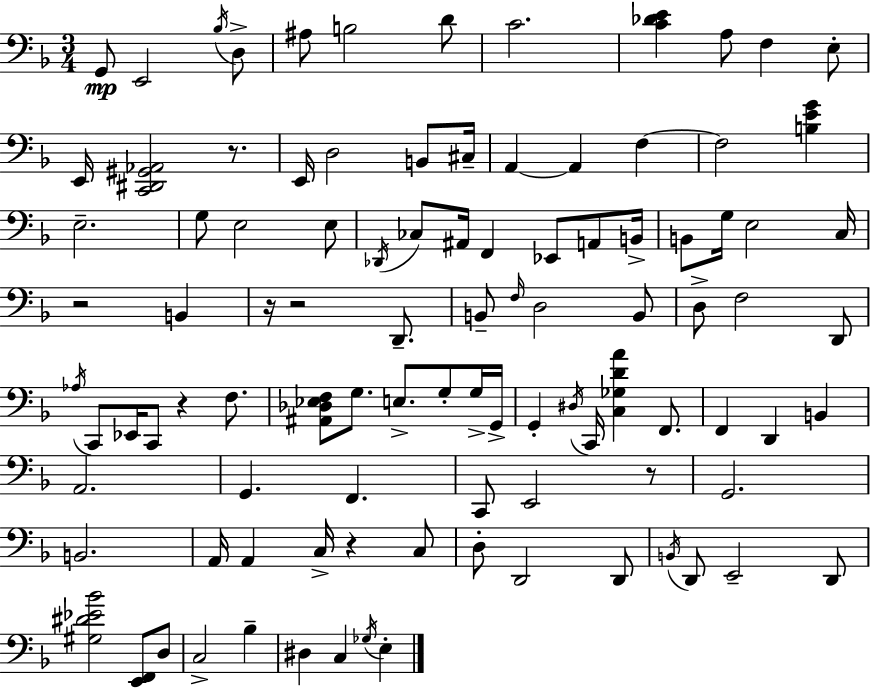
{
  \clef bass
  \numericTimeSignature
  \time 3/4
  \key d \minor
  g,8\mp e,2 \acciaccatura { bes16 } d8-> | ais8 b2 d'8 | c'2. | <c' des' e'>4 a8 f4 e8-. | \break e,16 <c, dis, gis, aes,>2 r8. | e,16 d2 b,8 cis16-- | a,4~ a,4 f4~ | f2 <b e' g'>4 | \break e2.-- | g8 e2 e8 | \acciaccatura { des,16 } ces8 ais,16 f,4 ees,8 a,8 b,16-> | b,8 g16 e2 c16 | \break r2 b,4 | r16 r2 d,8.-- | b,8-- \grace { f16 } d2 b,8 | d8-> f2 d,8 | \break \acciaccatura { aes16 } c,8 ees,16 c,8 r4 f8. | <ais, des ees f>8 g8. e8.-> g8-. g16-> g,16-> | g,4-. \acciaccatura { dis16 } c,16 <c ges d' a'>4 f,8. | f,4 d,4 b,4 | \break a,2. | g,4. f,4. | c,8 e,2 r8 | g,2. | \break b,2. | a,16 a,4 c16-> r4 c8 | d8-. d,2 d,8 | \acciaccatura { b,16 } d,8 e,2-- d,8 | \break <gis dis' ees' bes'>2 <e, f,>8 d8 | c2-> bes4-- | dis4 c4 \acciaccatura { ges16 } e4-. | \bar "|."
}